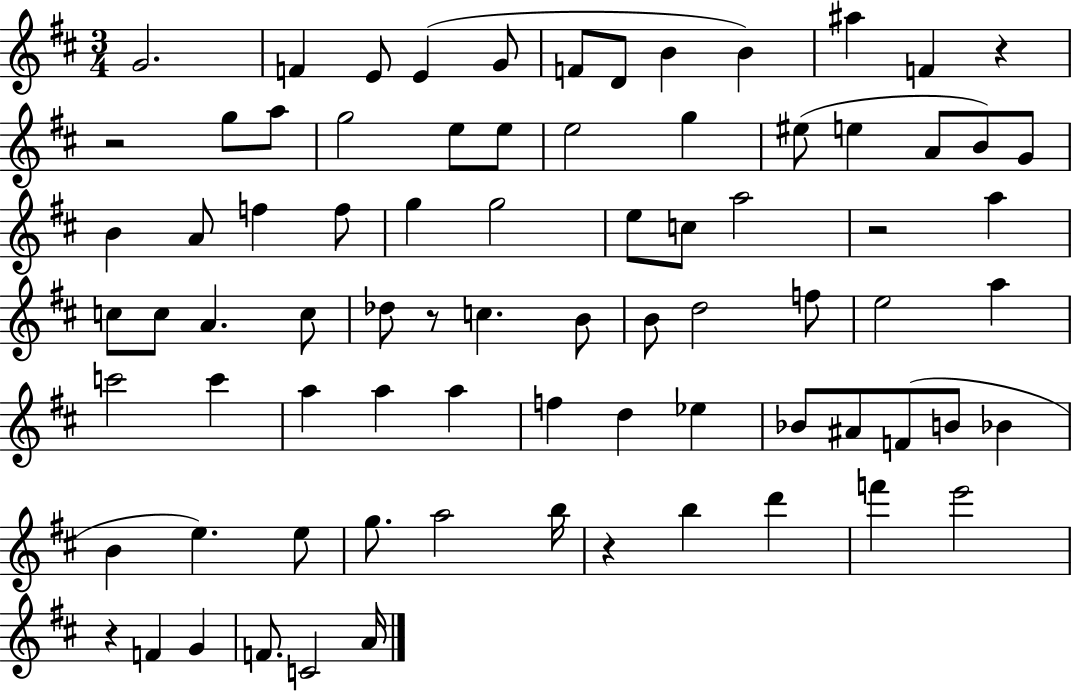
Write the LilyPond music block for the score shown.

{
  \clef treble
  \numericTimeSignature
  \time 3/4
  \key d \major
  g'2. | f'4 e'8 e'4( g'8 | f'8 d'8 b'4 b'4) | ais''4 f'4 r4 | \break r2 g''8 a''8 | g''2 e''8 e''8 | e''2 g''4 | eis''8( e''4 a'8 b'8) g'8 | \break b'4 a'8 f''4 f''8 | g''4 g''2 | e''8 c''8 a''2 | r2 a''4 | \break c''8 c''8 a'4. c''8 | des''8 r8 c''4. b'8 | b'8 d''2 f''8 | e''2 a''4 | \break c'''2 c'''4 | a''4 a''4 a''4 | f''4 d''4 ees''4 | bes'8 ais'8 f'8( b'8 bes'4 | \break b'4 e''4.) e''8 | g''8. a''2 b''16 | r4 b''4 d'''4 | f'''4 e'''2 | \break r4 f'4 g'4 | f'8. c'2 a'16 | \bar "|."
}